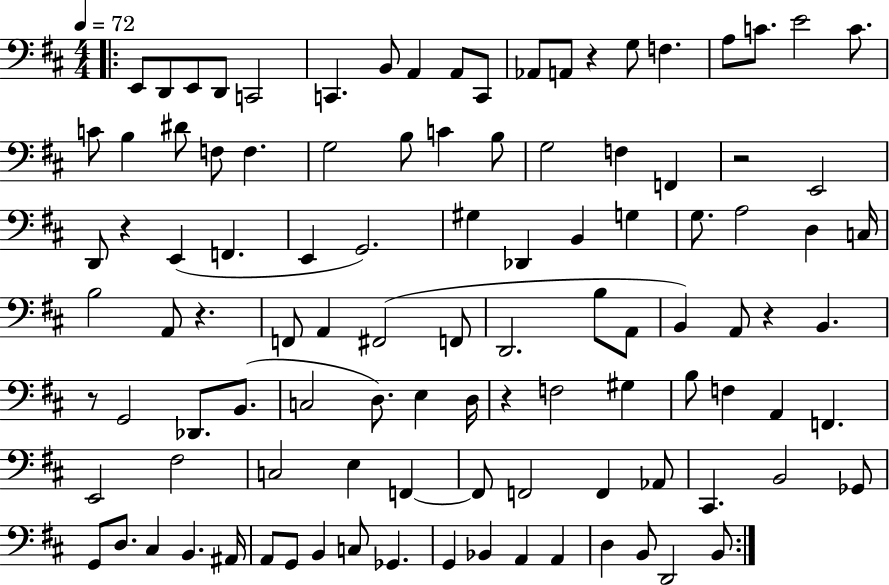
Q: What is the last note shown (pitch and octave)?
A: B2